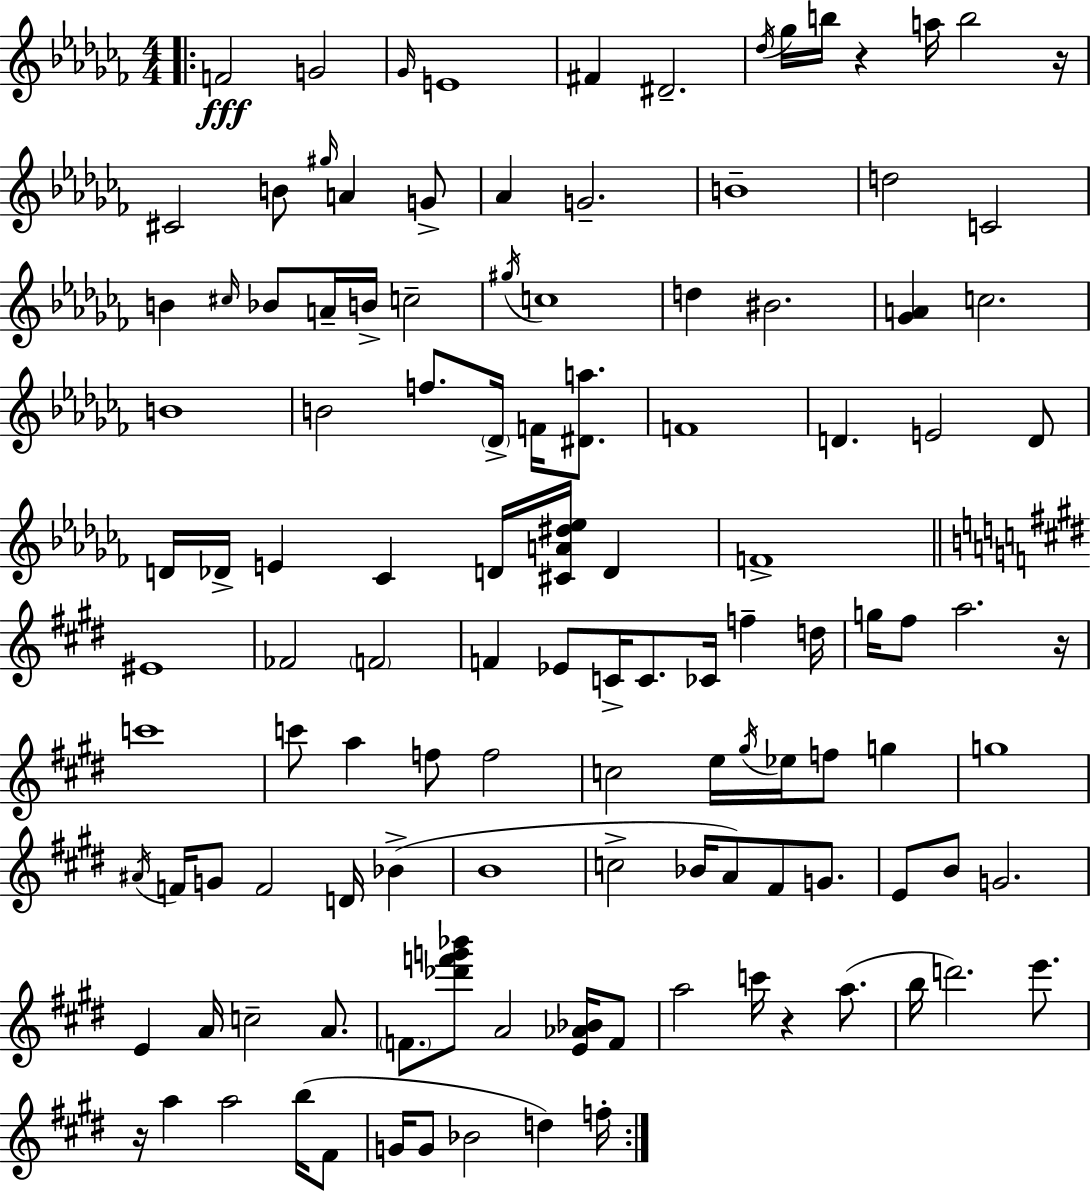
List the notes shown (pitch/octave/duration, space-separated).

F4/h G4/h {Gb4/s} E4/w F#4/q D#4/h. {Db5/s} Gb5/s B5/s R/q A5/s B5/h R/s C#4/h B4/e {G#5/s} A4/q G4/e Ab4/q G4/h. B4/w D5/h C4/h B4/q {C#5/s} Bb4/e A4/s B4/s C5/h {G#5/s} C5/w D5/q B#4/h. [Gb4,A4]/q C5/h. B4/w B4/h F5/e. Db4/s F4/s [D#4,A5]/e. F4/w D4/q. E4/h D4/e D4/s Db4/s E4/q Cb4/q D4/s [C#4,A4,D#5,Eb5]/s D4/q F4/w E#4/w Fb4/h F4/h F4/q Eb4/e C4/s C4/e. Cb4/s F5/q D5/s G5/s F#5/e A5/h. R/s C6/w C6/e A5/q F5/e F5/h C5/h E5/s {G#5/s} Eb5/s F5/e G5/q G5/w {A#4/s} F4/s G4/e F4/h D4/s Bb4/q B4/w C5/h Bb4/s A4/e F#4/e G4/e. E4/e B4/e G4/h. E4/q A4/s C5/h A4/e. F4/e. [Db6,F6,G6,Bb6]/e A4/h [E4,Ab4,Bb4]/s F4/e A5/h C6/s R/q A5/e. B5/s D6/h. E6/e. R/s A5/q A5/h B5/s F#4/e G4/s G4/e Bb4/h D5/q F5/s